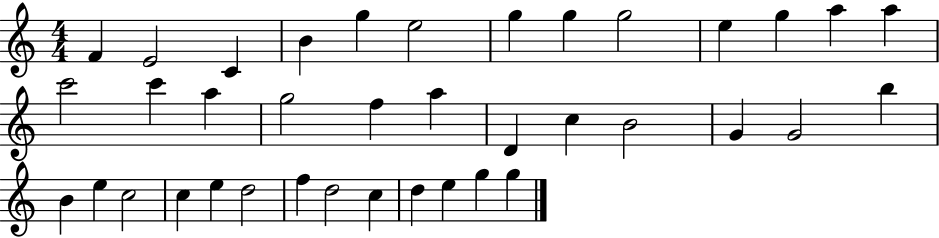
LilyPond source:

{
  \clef treble
  \numericTimeSignature
  \time 4/4
  \key c \major
  f'4 e'2 c'4 | b'4 g''4 e''2 | g''4 g''4 g''2 | e''4 g''4 a''4 a''4 | \break c'''2 c'''4 a''4 | g''2 f''4 a''4 | d'4 c''4 b'2 | g'4 g'2 b''4 | \break b'4 e''4 c''2 | c''4 e''4 d''2 | f''4 d''2 c''4 | d''4 e''4 g''4 g''4 | \break \bar "|."
}